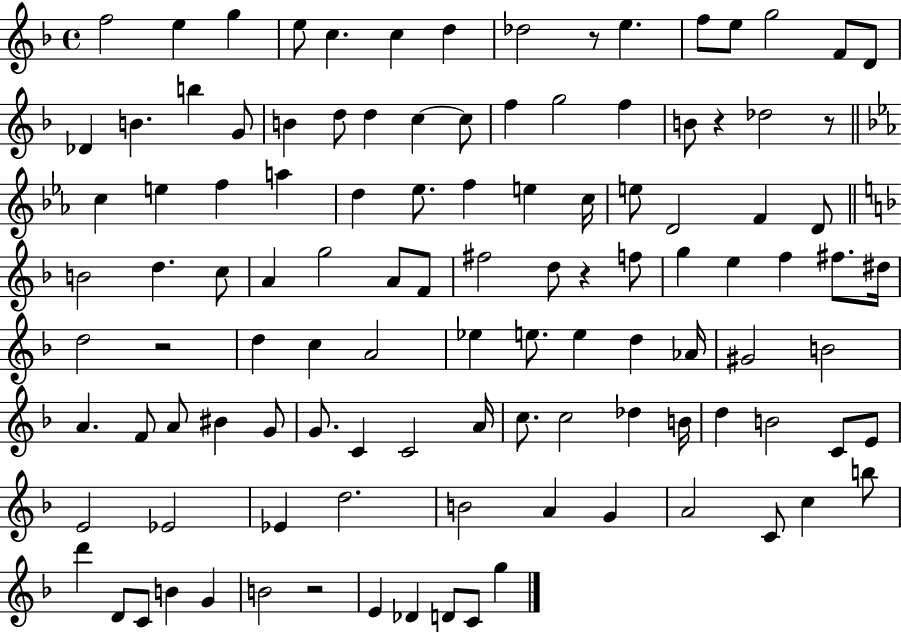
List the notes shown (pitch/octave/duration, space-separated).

F5/h E5/q G5/q E5/e C5/q. C5/q D5/q Db5/h R/e E5/q. F5/e E5/e G5/h F4/e D4/e Db4/q B4/q. B5/q G4/e B4/q D5/e D5/q C5/q C5/e F5/q G5/h F5/q B4/e R/q Db5/h R/e C5/q E5/q F5/q A5/q D5/q Eb5/e. F5/q E5/q C5/s E5/e D4/h F4/q D4/e B4/h D5/q. C5/e A4/q G5/h A4/e F4/e F#5/h D5/e R/q F5/e G5/q E5/q F5/q F#5/e. D#5/s D5/h R/h D5/q C5/q A4/h Eb5/q E5/e. E5/q D5/q Ab4/s G#4/h B4/h A4/q. F4/e A4/e B#4/q G4/e G4/e. C4/q C4/h A4/s C5/e. C5/h Db5/q B4/s D5/q B4/h C4/e E4/e E4/h Eb4/h Eb4/q D5/h. B4/h A4/q G4/q A4/h C4/e C5/q B5/e D6/q D4/e C4/e B4/q G4/q B4/h R/h E4/q Db4/q D4/e C4/e G5/q